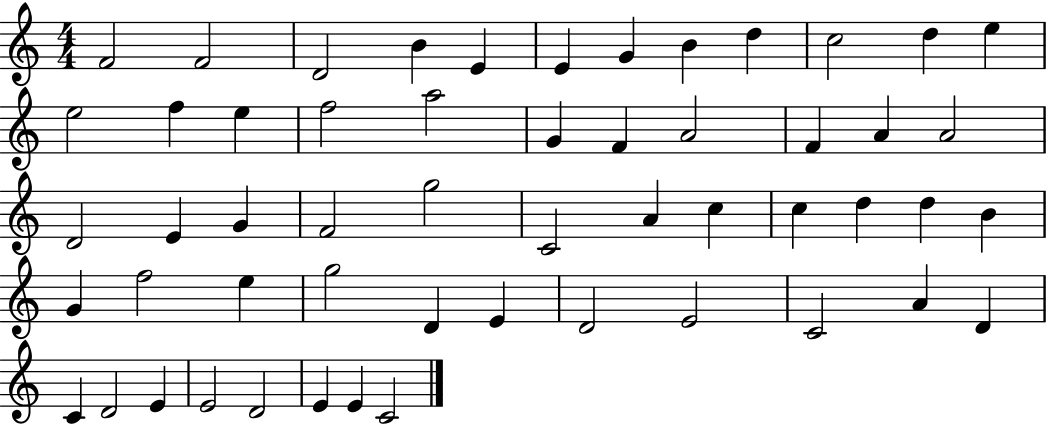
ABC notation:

X:1
T:
M:4/4
L:1/8
K:C
F4 F4 | D4 B2 E2 | E2 G2 B2 d2 | c4 d2 e2 |
e4 f2 e2 | f4 a4 | G2 F2 A4 | F2 A2 A4 |
D4 E2 G2 | F4 g4 | C4 A2 c2 | c2 d2 d2 B2 |
G2 f4 e2 | g4 D2 E2 | D4 E4 | C4 A2 D2 |
C2 D4 E2 | E4 D4 | E2 E2 C4 |]